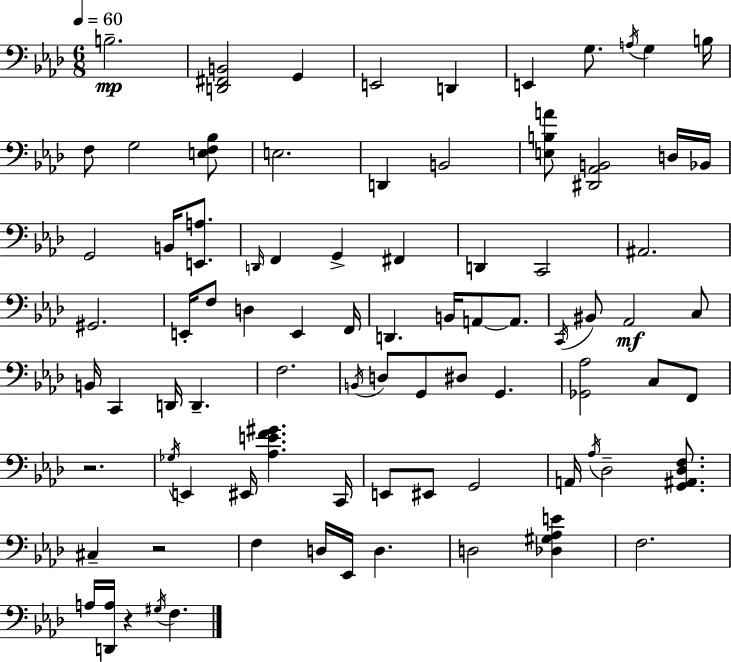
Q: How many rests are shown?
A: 3